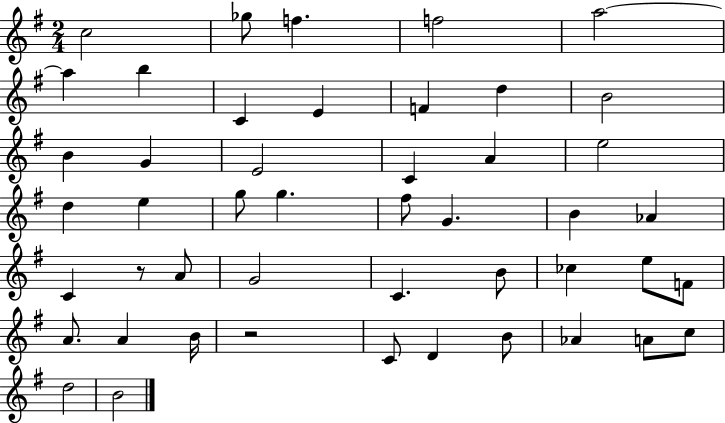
C5/h Gb5/e F5/q. F5/h A5/h A5/q B5/q C4/q E4/q F4/q D5/q B4/h B4/q G4/q E4/h C4/q A4/q E5/h D5/q E5/q G5/e G5/q. F#5/e G4/q. B4/q Ab4/q C4/q R/e A4/e G4/h C4/q. B4/e Cb5/q E5/e F4/e A4/e. A4/q B4/s R/h C4/e D4/q B4/e Ab4/q A4/e C5/e D5/h B4/h